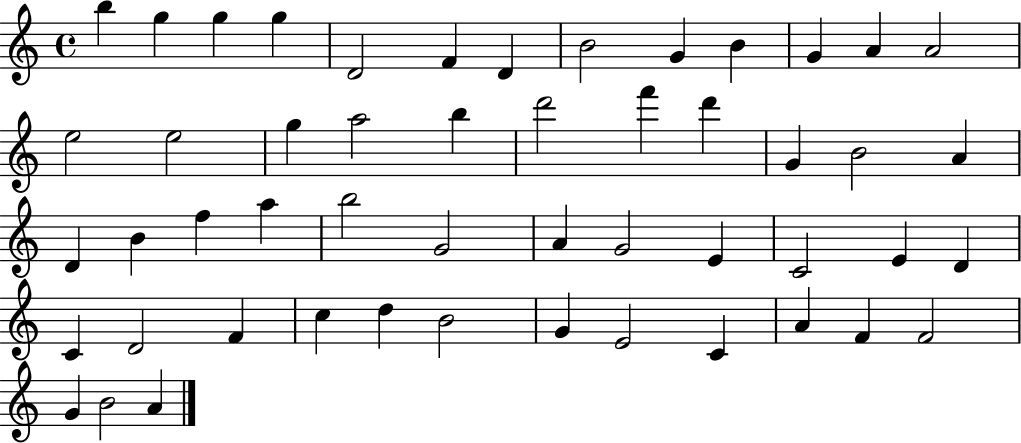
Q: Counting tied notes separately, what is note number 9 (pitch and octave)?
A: G4